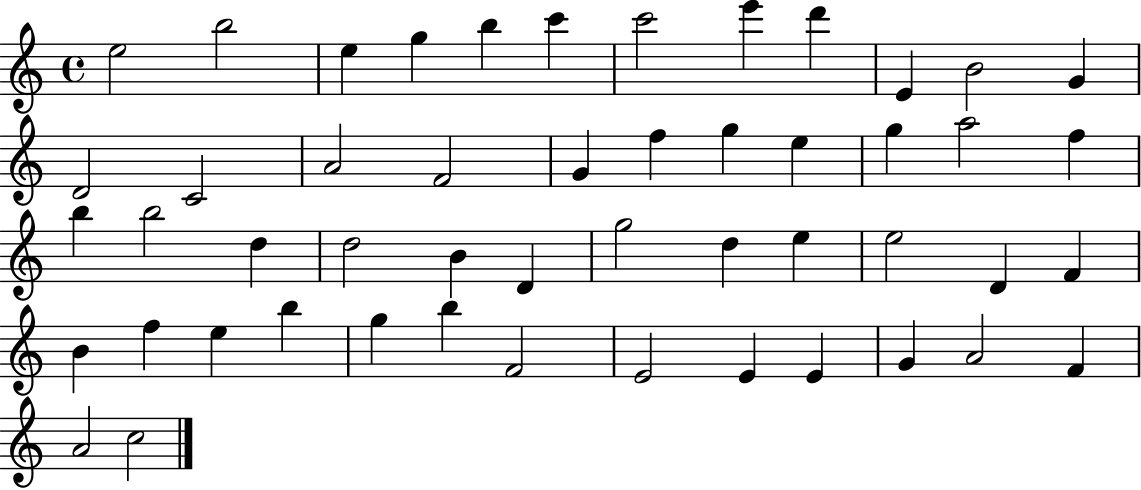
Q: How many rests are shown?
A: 0